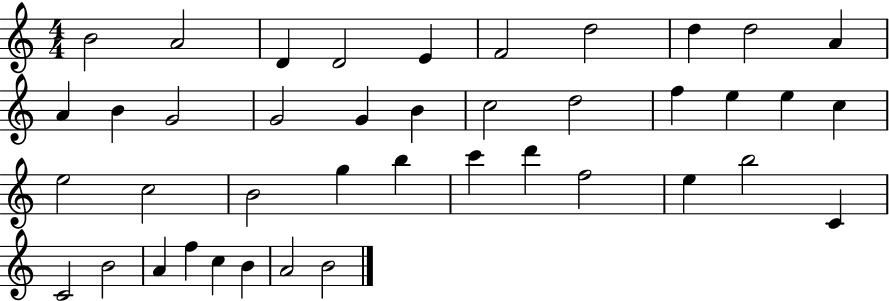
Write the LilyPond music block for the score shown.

{
  \clef treble
  \numericTimeSignature
  \time 4/4
  \key c \major
  b'2 a'2 | d'4 d'2 e'4 | f'2 d''2 | d''4 d''2 a'4 | \break a'4 b'4 g'2 | g'2 g'4 b'4 | c''2 d''2 | f''4 e''4 e''4 c''4 | \break e''2 c''2 | b'2 g''4 b''4 | c'''4 d'''4 f''2 | e''4 b''2 c'4 | \break c'2 b'2 | a'4 f''4 c''4 b'4 | a'2 b'2 | \bar "|."
}